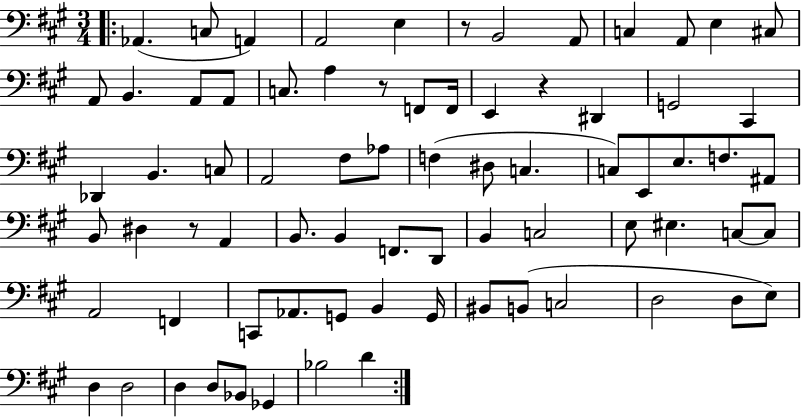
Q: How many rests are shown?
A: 4